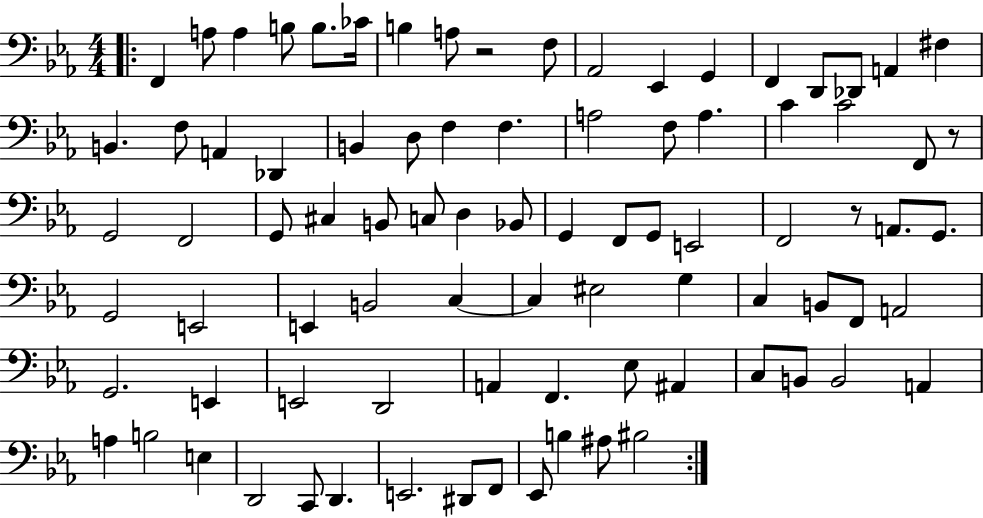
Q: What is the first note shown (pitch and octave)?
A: F2